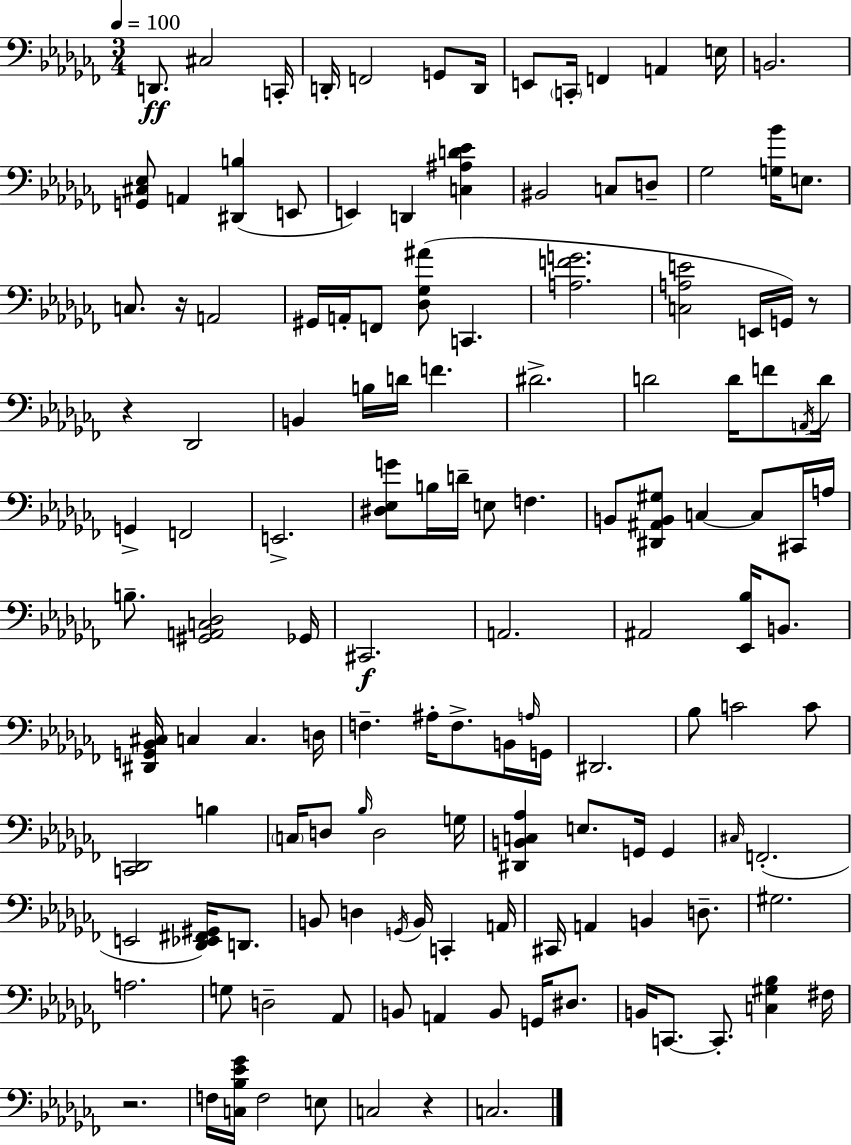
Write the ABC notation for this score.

X:1
T:
M:3/4
L:1/8
Q:1/4=100
K:Abm clef=bass
!ff!=D,,3/2 ^C,4 .=C,,/2 | .=D,,/2 =F,,4 =G,, =D,,/2 | =E,, .=C,,/2 =F,,2 =A,,2 =E,/2 | =B,,6 |
[=G,,^C,E,] =A,,2 ([^D,,=B,]2 =E,, | =E,,2) =D,,2 [=C,^A,=D_E]2 | ^B,,4 =C, !tenuto!=D, | G,4 [=G,B]/2 =E,3/2 |
=C,3/2 z/2 =A,,4 | ^G,,/2 .=A,,/2 =F,, ([D,_G,^A] =C,,3 | [=A,=F=G]6 | [=C,=A,=E]4 =E,,/2 =G,,/2) z |
z2 D,,4 | =B,,2 =B,/2 =D/2 =F3 | !accent!^D6 | =D4 =D/2 =F {/=A,,/2} =D/2 |
!accent!=G,,2 =F,,4 | !accent!=E,,6 | [^D,E,=G] =B,/2 !tenuto!=D/2 =E, =F,3 | =B,, [^D,,^A,,=B,,^G,] =C,2- =C, ^C,,/2 =A,/2 |
!tenuto!=B,3/2 [^G,,=A,,=C,D,]4 _G,,/2 | !f!^C,,6 | =A,,6 | ^A,,4 [E,,B,]/2 =B,,3/2 |
[^D,,=G,,B,,^C,]/2 =C,2 =C,3 =D,/2 | !tenuto!=F,3 .^A,/2 !accent!=F,3/2 =B,,/2 {=A,/2} =G,,/2 | ^D,,6 | B, =C4 =C |
[=C,,D,,]4 =B,2 | =C,/2 =D, {B,/2} =D,4 =G,/2 | [^D,,=B,,=C,A,]2 =E,3/2 =G,,/2 =G,,2 | {^C,/2} (.=F,,6 |
=E,,4 [D,,_E,,^F,,^G,,]/2) =D,,3/2 | =B,, =D,2 {/=G,,/2} =B,,/2 .=C,,2 =A,,/2 | ^C,,/2 =A,,2 =B,,2 !tenuto!=D,3/2 | ^G,6 |
=A,6 | =G, !tenuto!=D,4 A,, | =B,, =A,,2 =B,, =G,,/2 ^D,3/2 | =B,,/2 =C,,3/2- .=C,,3/2 [=C,^G,_B,]2 ^F,/2 |
z6 | =F,/2 [=C,B,EG]/2 =F,4 =E, | =C,4 z2 | =C,6 |]